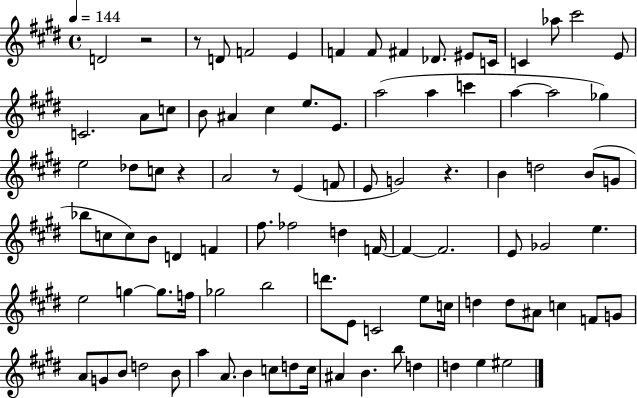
{
  \clef treble
  \time 4/4
  \defaultTimeSignature
  \key e \major
  \tempo 4 = 144
  d'2 r2 | r8 d'8 f'2 e'4 | f'4 f'8 fis'4 des'8. eis'8 c'16 | c'4 aes''8 cis'''2 e'8 | \break c'2. a'8 c''8 | b'8 ais'4 cis''4 e''8. e'8. | a''2( a''4 c'''4 | a''4~ a''2 ges''4) | \break e''2 des''8 c''8 r4 | a'2 r8 e'4( f'8 | e'8 g'2) r4. | b'4 d''2 b'8( g'8 | \break bes''8 c''8 c''8) b'8 d'4 f'4 | fis''8. fes''2 d''4 f'16~ | f'4~ f'2. | e'8 ges'2 e''4. | \break e''2 g''4~ g''8. f''16 | ges''2 b''2 | d'''8. e'8 c'2 e''8 c''16 | d''4 d''8 ais'8 c''4 f'8 g'8 | \break a'8 g'8 b'8 d''2 b'8 | a''4 a'8. b'4 c''8 d''8 c''16 | ais'4 b'4. b''8 d''4 | d''4 e''4 eis''2 | \break \bar "|."
}